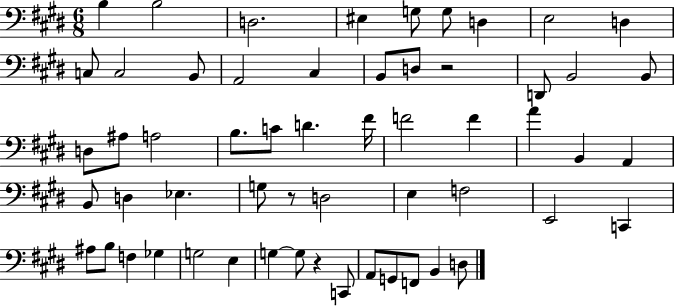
B3/q B3/h D3/h. E#3/q G3/e G3/e D3/q E3/h D3/q C3/e C3/h B2/e A2/h C#3/q B2/e D3/e R/h D2/e B2/h B2/e D3/e A#3/e A3/h B3/e. C4/e D4/q. F#4/s F4/h F4/q A4/q B2/q A2/q B2/e D3/q Eb3/q. G3/e R/e D3/h E3/q F3/h E2/h C2/q A#3/e B3/e F3/q Gb3/q G3/h E3/q G3/q G3/e R/q C2/e A2/e G2/e F2/e B2/q D3/e